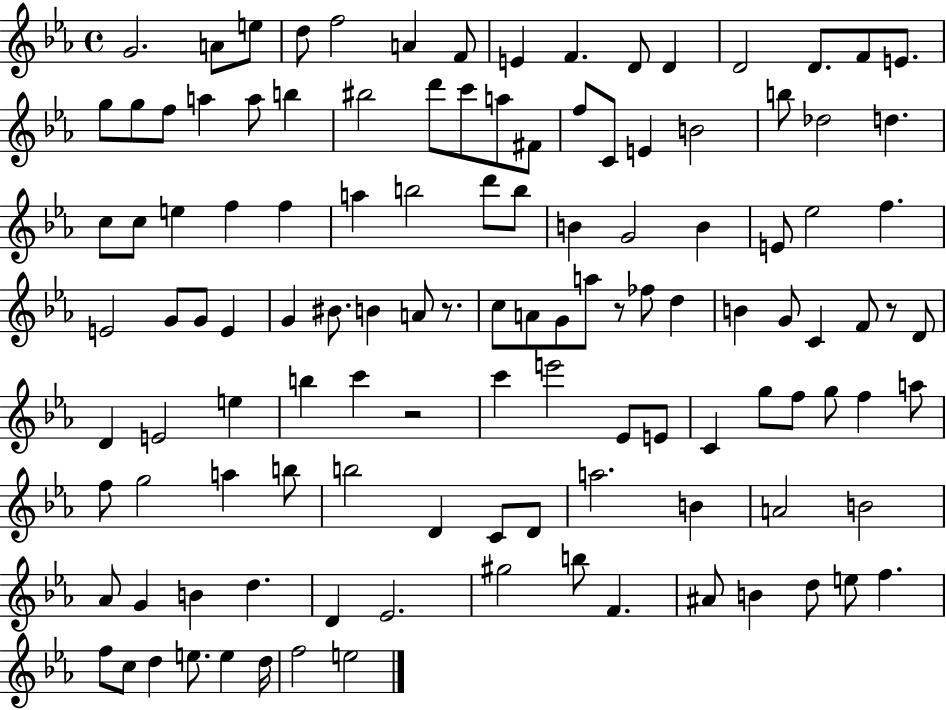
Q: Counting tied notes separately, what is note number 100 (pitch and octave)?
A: Eb4